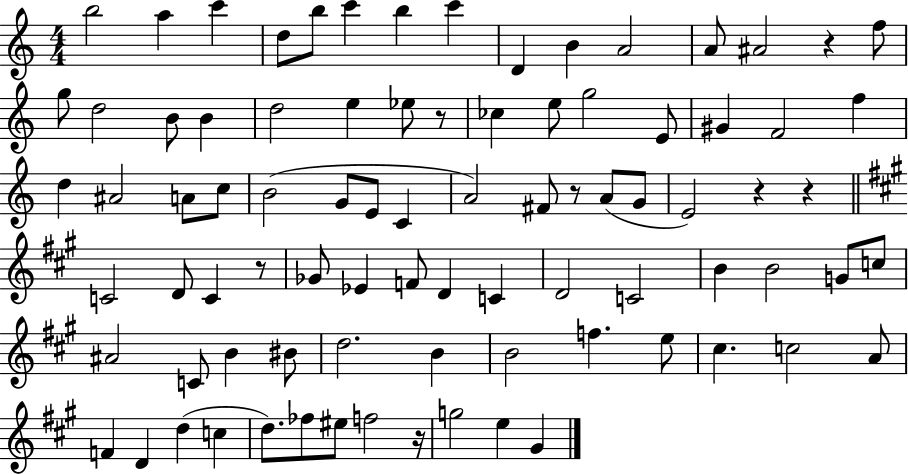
B5/h A5/q C6/q D5/e B5/e C6/q B5/q C6/q D4/q B4/q A4/h A4/e A#4/h R/q F5/e G5/e D5/h B4/e B4/q D5/h E5/q Eb5/e R/e Cb5/q E5/e G5/h E4/e G#4/q F4/h F5/q D5/q A#4/h A4/e C5/e B4/h G4/e E4/e C4/q A4/h F#4/e R/e A4/e G4/e E4/h R/q R/q C4/h D4/e C4/q R/e Gb4/e Eb4/q F4/e D4/q C4/q D4/h C4/h B4/q B4/h G4/e C5/e A#4/h C4/e B4/q B#4/e D5/h. B4/q B4/h F5/q. E5/e C#5/q. C5/h A4/e F4/q D4/q D5/q C5/q D5/e. Fb5/e E#5/e F5/h R/s G5/h E5/q G#4/q